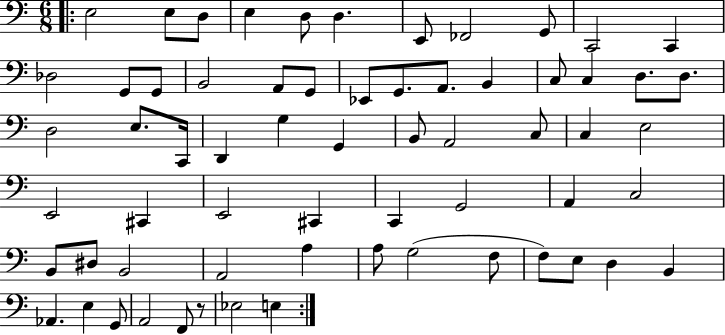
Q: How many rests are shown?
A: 1